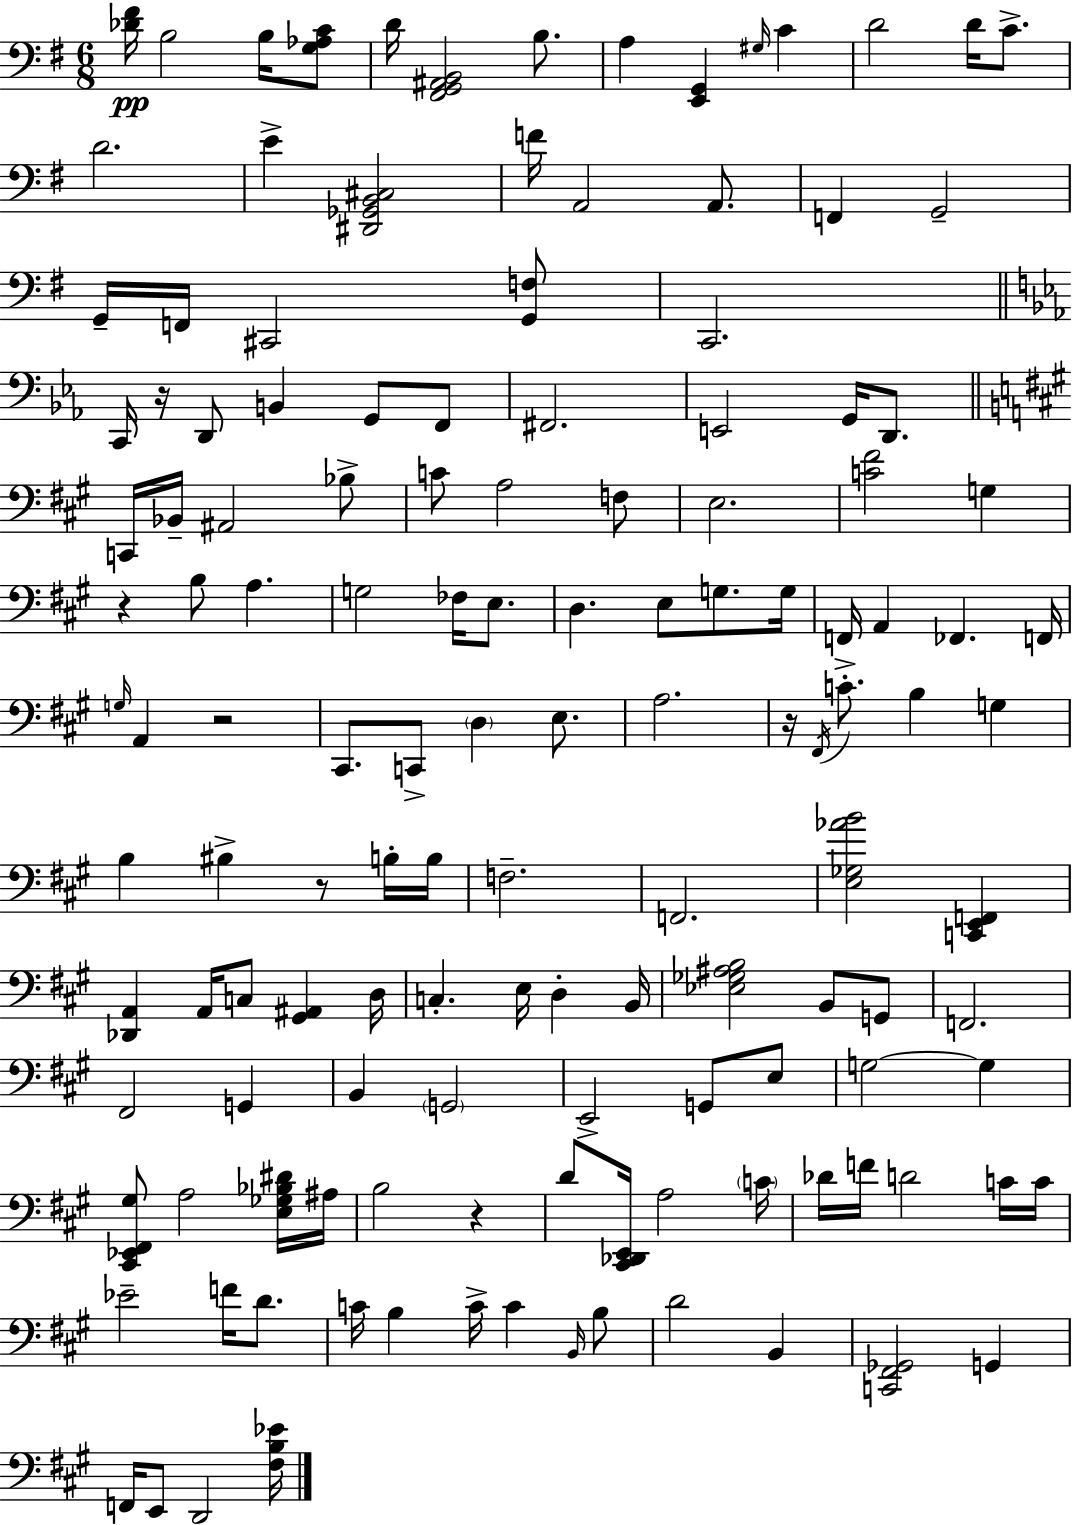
{
  \clef bass
  \numericTimeSignature
  \time 6/8
  \key e \minor
  <des' fis'>16\pp b2 b16 <g aes c'>8 | d'16 <fis, g, ais, b,>2 b8. | a4 <e, g,>4 \grace { gis16 } c'4 | d'2 d'16 c'8.-> | \break d'2. | e'4-> <dis, ges, b, cis>2 | f'16 a,2 a,8. | f,4 g,2-- | \break g,16-- f,16 cis,2 <g, f>8 | c,2. | \bar "||" \break \key ees \major c,16 r16 d,8 b,4 g,8 f,8 | fis,2. | e,2 g,16 d,8. | \bar "||" \break \key a \major c,16 bes,16-- ais,2 bes8-> | c'8 a2 f8 | e2. | <c' fis'>2 g4 | \break r4 b8 a4. | g2 fes16 e8. | d4. e8 g8. g16 | f,16-> a,4 fes,4. f,16 | \break \grace { g16 } a,4 r2 | cis,8. c,8-> \parenthesize d4 e8. | a2. | r16 \acciaccatura { fis,16 } c'8.-. b4 g4 | \break b4 bis4-> r8 b16-. b16 | f2.-- | f,2. | <e ges aes' b'>2 <c, e, f,>4 | \break <des, a,>4 a,16 c8 <gis, ais,>4 d16 | c4.-. e16 d4-. b,16 | <ees ges ais b>2 b,8 g,8 | f,2. | \break fis,2 g,4 | b,4 \parenthesize g,2 | e,2-> g,8 e8 | g2~ g4 | \break <cis, ees, fis, gis>8 a2 <e ges bes dis'>16 ais16 | b2 r4 | d'8 <cis, des, e,>16 a2 \parenthesize c'16 | des'16 f'16 d'2 c'16 c'16 | \break ees'2-- f'16 d'8. | c'16 b4 c'16-> c'4 \grace { b,16 } b8 | d'2 b,4 | <c, fis, ges,>2 g,4 | \break f,16 e,8 d,2 <fis b ees'>16 | \bar "|."
}